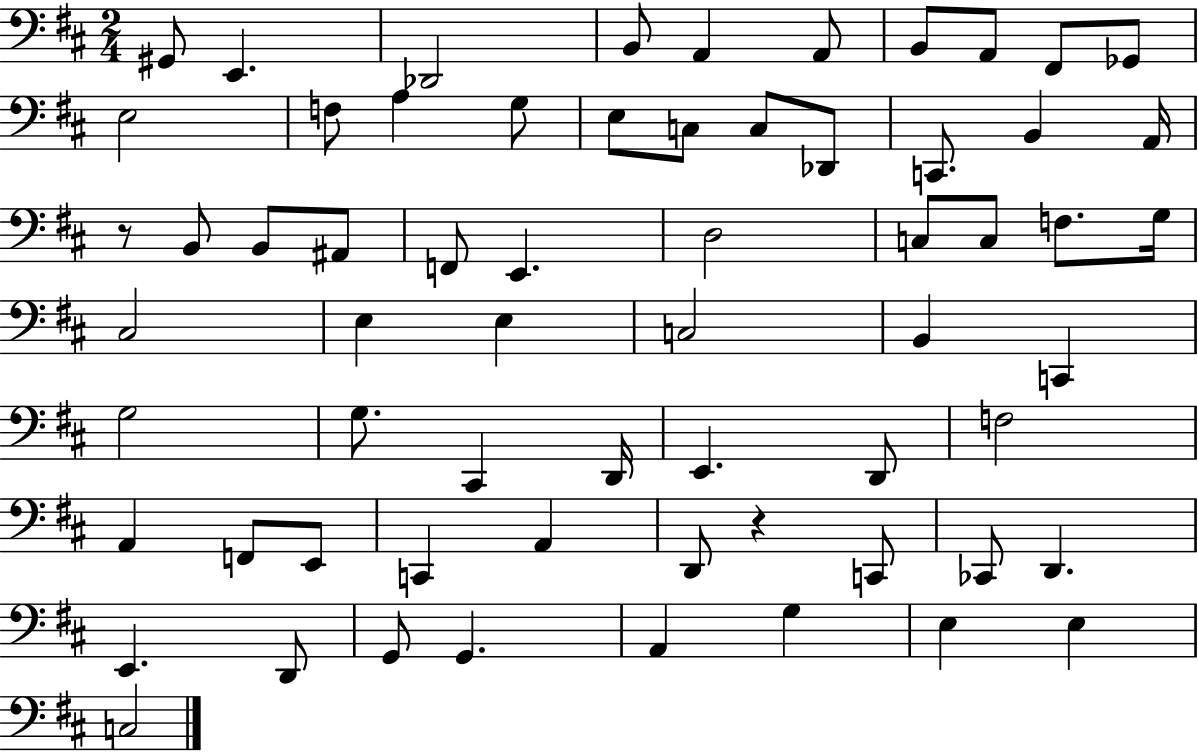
G#2/e E2/q. Db2/h B2/e A2/q A2/e B2/e A2/e F#2/e Gb2/e E3/h F3/e A3/q G3/e E3/e C3/e C3/e Db2/e C2/e. B2/q A2/s R/e B2/e B2/e A#2/e F2/e E2/q. D3/h C3/e C3/e F3/e. G3/s C#3/h E3/q E3/q C3/h B2/q C2/q G3/h G3/e. C#2/q D2/s E2/q. D2/e F3/h A2/q F2/e E2/e C2/q A2/q D2/e R/q C2/e Cb2/e D2/q. E2/q. D2/e G2/e G2/q. A2/q G3/q E3/q E3/q C3/h